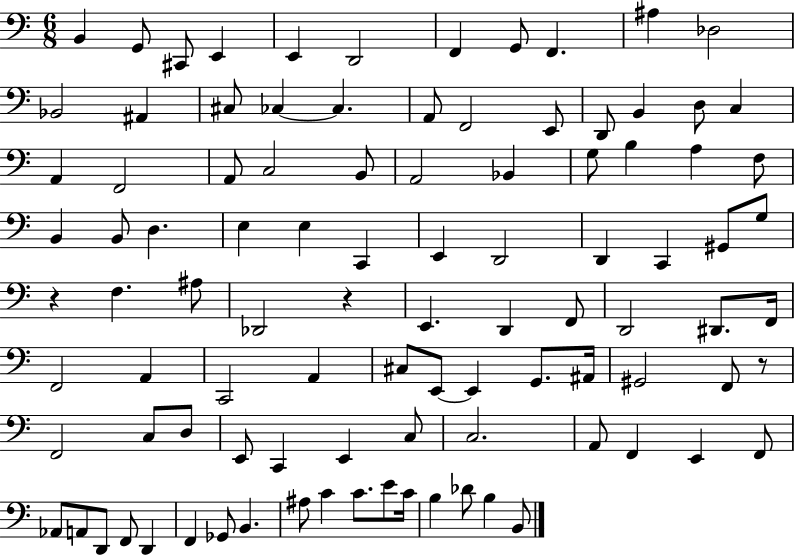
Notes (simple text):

B2/q G2/e C#2/e E2/q E2/q D2/h F2/q G2/e F2/q. A#3/q Db3/h Bb2/h A#2/q C#3/e Cb3/q Cb3/q. A2/e F2/h E2/e D2/e B2/q D3/e C3/q A2/q F2/h A2/e C3/h B2/e A2/h Bb2/q G3/e B3/q A3/q F3/e B2/q B2/e D3/q. E3/q E3/q C2/q E2/q D2/h D2/q C2/q G#2/e G3/e R/q F3/q. A#3/e Db2/h R/q E2/q. D2/q F2/e D2/h D#2/e. F2/s F2/h A2/q C2/h A2/q C#3/e E2/e E2/q G2/e. A#2/s G#2/h F2/e R/e F2/h C3/e D3/e E2/e C2/q E2/q C3/e C3/h. A2/e F2/q E2/q F2/e Ab2/e A2/e D2/e F2/e D2/q F2/q Gb2/e B2/q. A#3/e C4/q C4/e. E4/e C4/s B3/q Db4/e B3/q B2/e